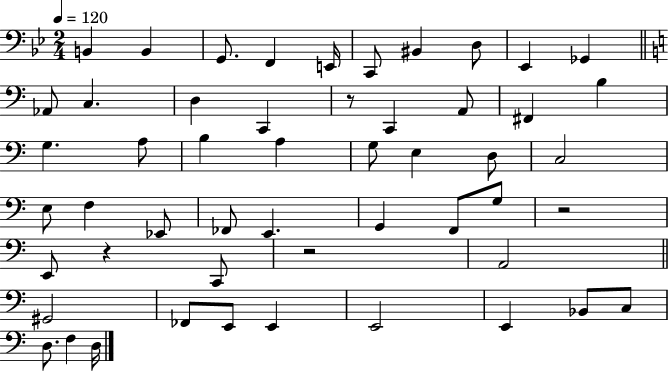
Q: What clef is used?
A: bass